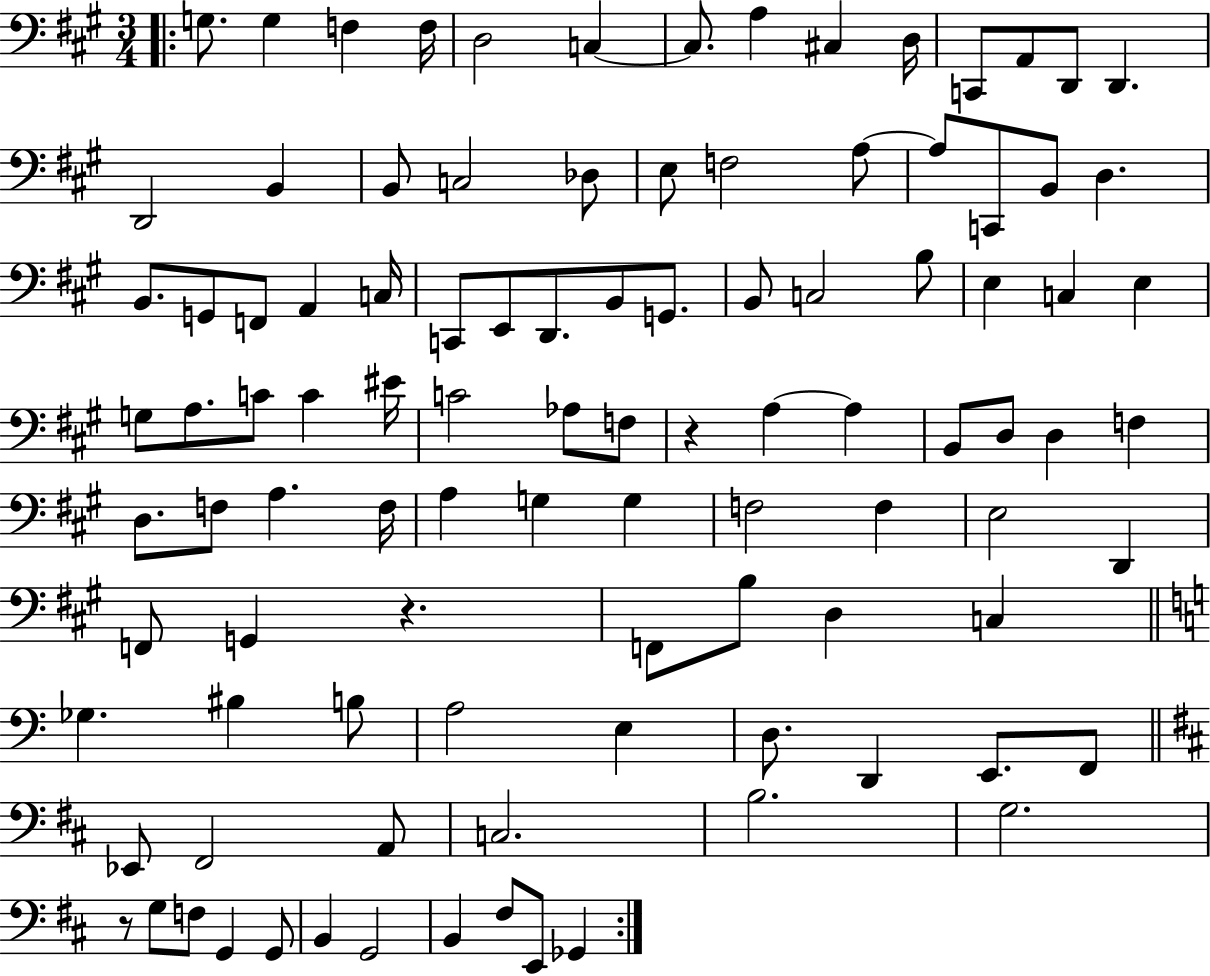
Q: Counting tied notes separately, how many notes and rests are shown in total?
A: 101